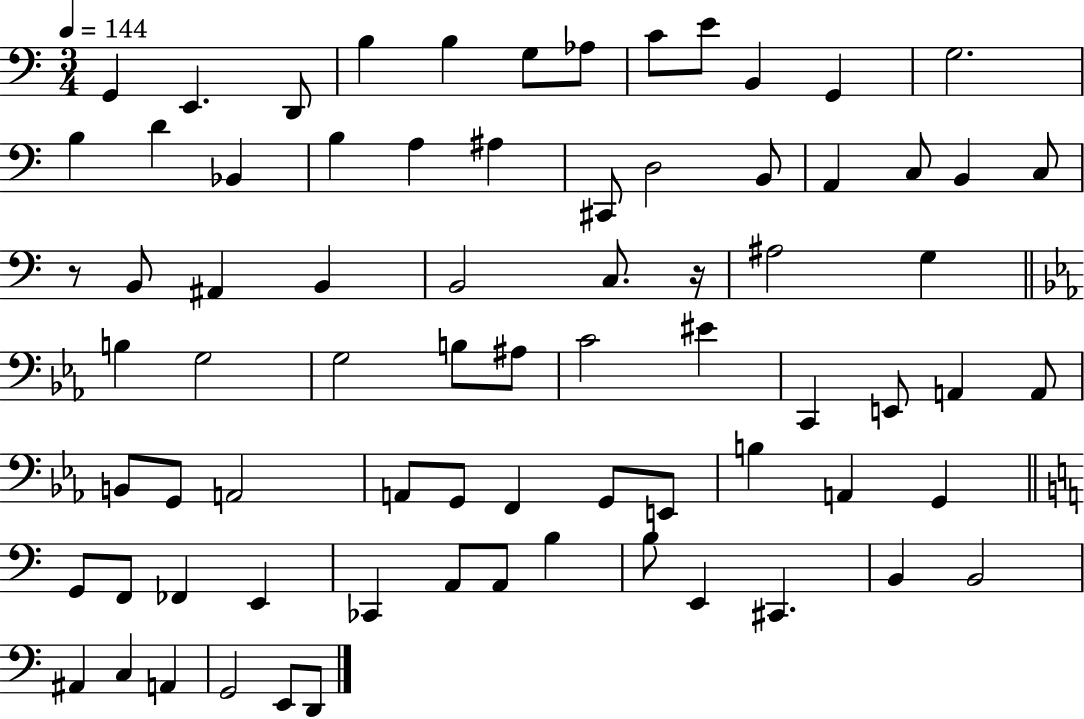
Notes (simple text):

G2/q E2/q. D2/e B3/q B3/q G3/e Ab3/e C4/e E4/e B2/q G2/q G3/h. B3/q D4/q Bb2/q B3/q A3/q A#3/q C#2/e D3/h B2/e A2/q C3/e B2/q C3/e R/e B2/e A#2/q B2/q B2/h C3/e. R/s A#3/h G3/q B3/q G3/h G3/h B3/e A#3/e C4/h E#4/q C2/q E2/e A2/q A2/e B2/e G2/e A2/h A2/e G2/e F2/q G2/e E2/e B3/q A2/q G2/q G2/e F2/e Fb2/q E2/q Cb2/q A2/e A2/e B3/q B3/e E2/q C#2/q. B2/q B2/h A#2/q C3/q A2/q G2/h E2/e D2/e